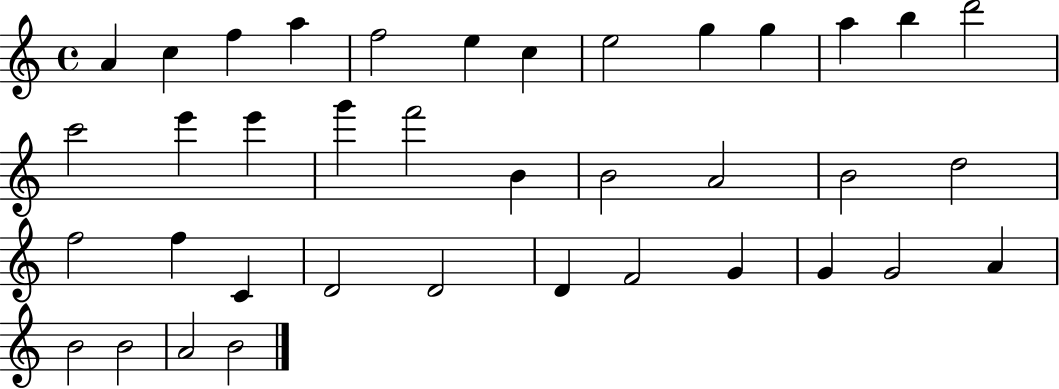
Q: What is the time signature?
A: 4/4